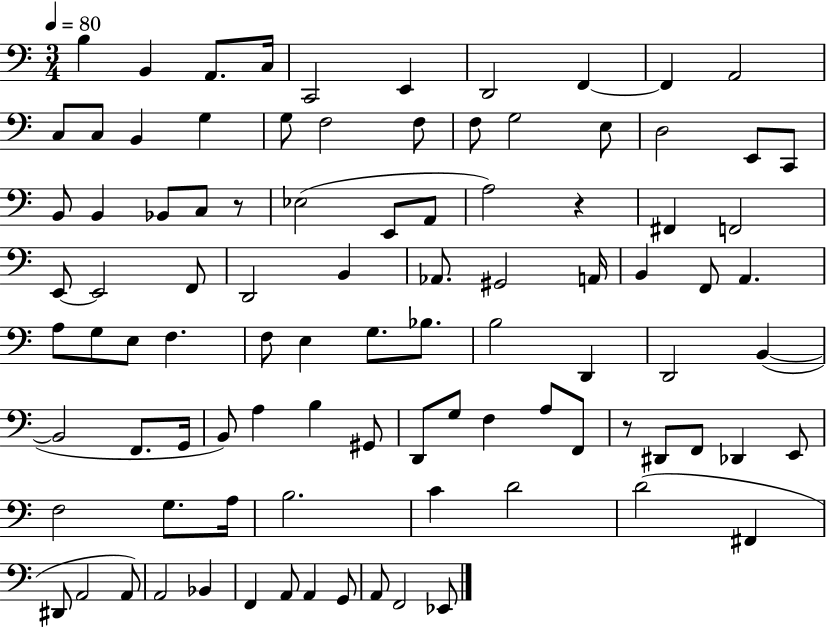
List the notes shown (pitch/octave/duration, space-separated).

B3/q B2/q A2/e. C3/s C2/h E2/q D2/h F2/q F2/q A2/h C3/e C3/e B2/q G3/q G3/e F3/h F3/e F3/e G3/h E3/e D3/h E2/e C2/e B2/e B2/q Bb2/e C3/e R/e Eb3/h E2/e A2/e A3/h R/q F#2/q F2/h E2/e E2/h F2/e D2/h B2/q Ab2/e. G#2/h A2/s B2/q F2/e A2/q. A3/e G3/e E3/e F3/q. F3/e E3/q G3/e. Bb3/e. B3/h D2/q D2/h B2/q B2/h F2/e. G2/s B2/e A3/q B3/q G#2/e D2/e G3/e F3/q A3/e F2/e R/e D#2/e F2/e Db2/q E2/e F3/h G3/e. A3/s B3/h. C4/q D4/h D4/h F#2/q D#2/e A2/h A2/e A2/h Bb2/q F2/q A2/e A2/q G2/e A2/e F2/h Eb2/e